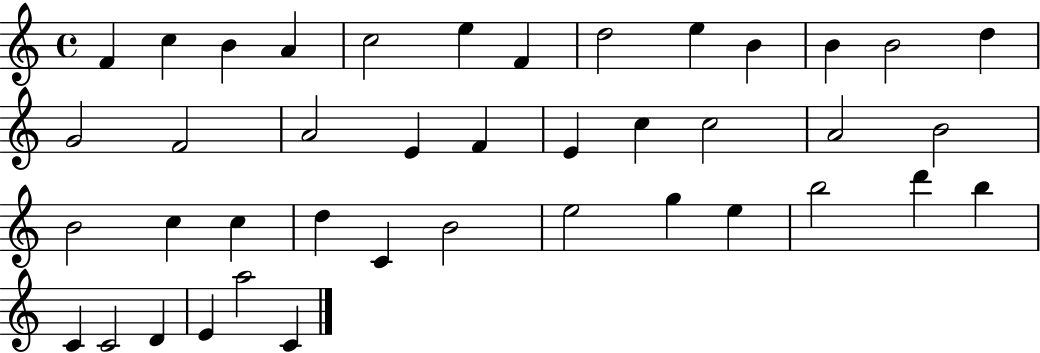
F4/q C5/q B4/q A4/q C5/h E5/q F4/q D5/h E5/q B4/q B4/q B4/h D5/q G4/h F4/h A4/h E4/q F4/q E4/q C5/q C5/h A4/h B4/h B4/h C5/q C5/q D5/q C4/q B4/h E5/h G5/q E5/q B5/h D6/q B5/q C4/q C4/h D4/q E4/q A5/h C4/q